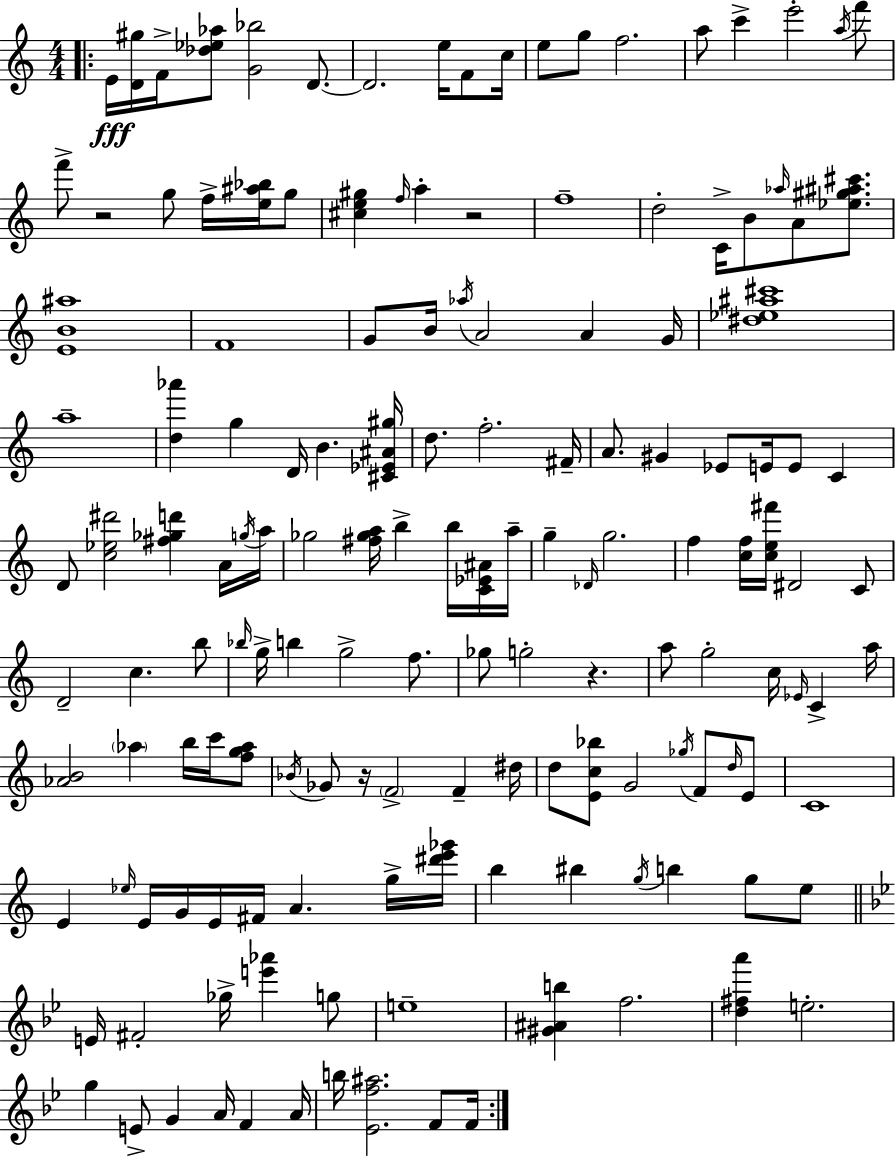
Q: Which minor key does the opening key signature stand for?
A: A minor